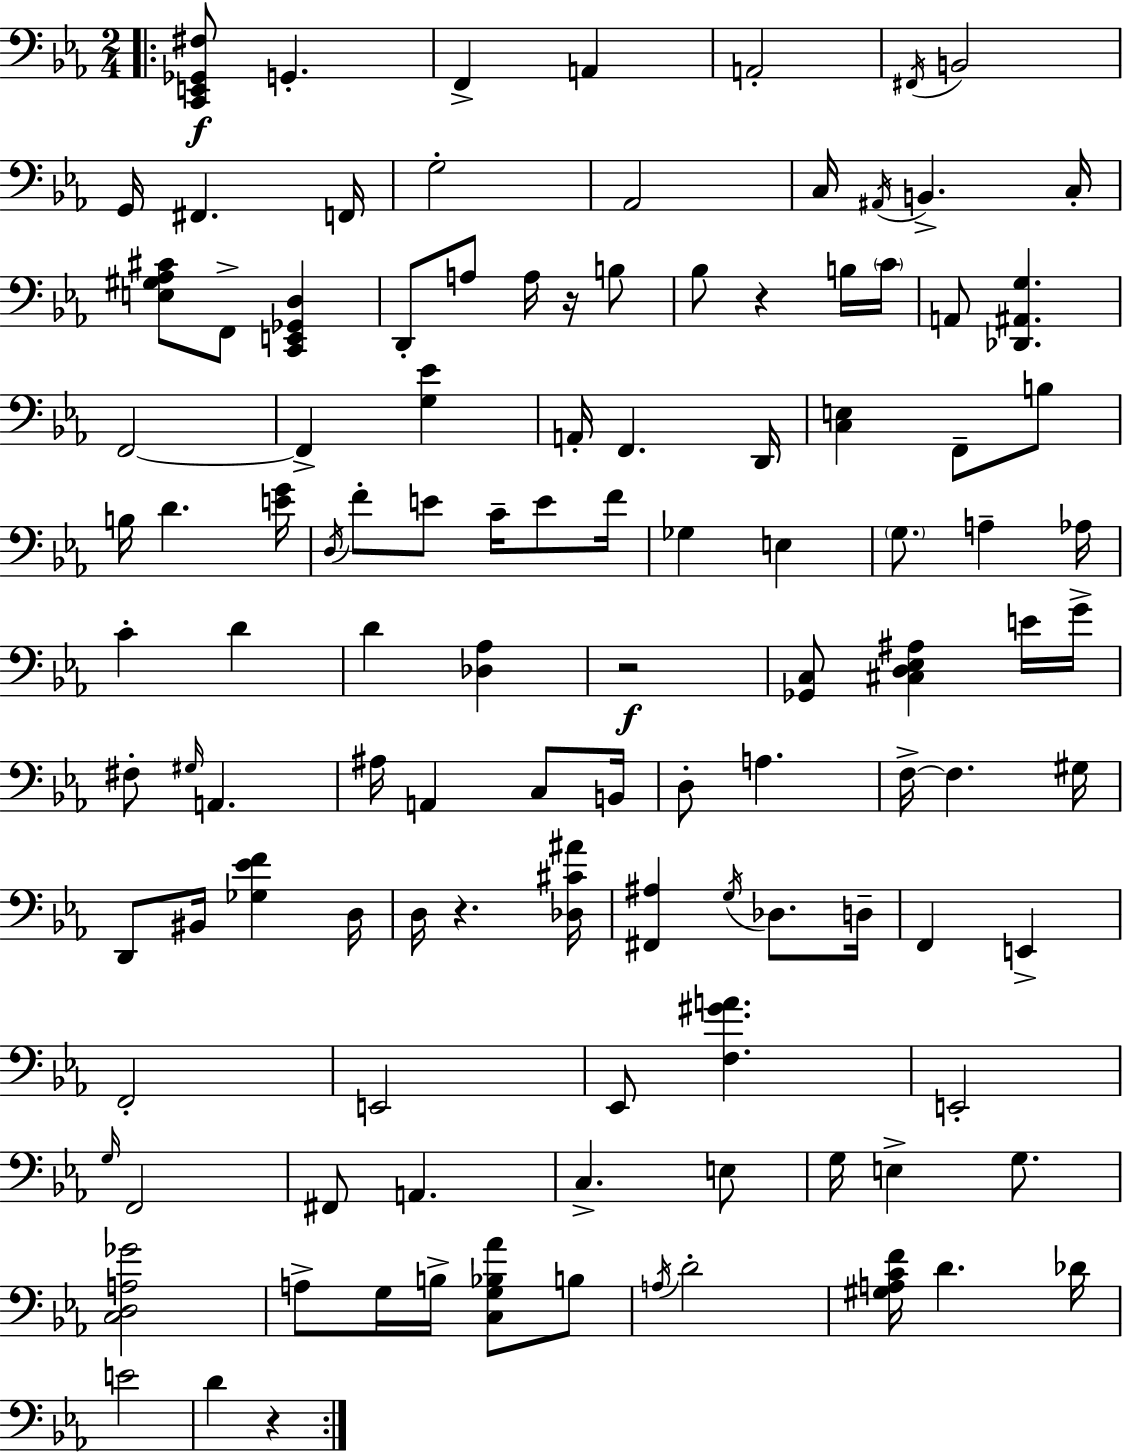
X:1
T:
M:2/4
L:1/8
K:Eb clef=bass
|: !f![C,,=E,,_G,,^F,] .=G,,3 | !accent!F,,2 =A,,2 | .=A,,4 | {/^F,,/2} =B,,4 |
G,,/2 ^F,,3 =F,,/2 | .G,4 | A,,4 | C,/2 {/^A,,/2} !accent!=B,,3 .C,/2 |
[=E,^G,A,^C] !accent!F,, [=C,,=E,,_G,,D,]2 | .D,, =A, =A,/2 z/2 =B, | B, z2 =B,/2 C/2 | =A,, [_D,,^A,,G,]3 |
F,,4- | !accent!F,,2 [G,E]2 | .=A,,/2 F,,3 D,,/2 | [C,=E,]2 !tenuto!F,, =B, |
=B,/2 D3 [=EG]/2 | {/D,/2} .F =E !tenuto!C/2 =E F/2 | _G,2 =E,2 | G,3/2 !tenuto!=A,2 _A,/2 |
.C2 D2 | D2 [_D,A,]2 | !f!z4 | [_G,,C,] [^C,D,E,^A,]2 =E/2 !accent!=G/2 |
.^F, {^G,/2} =A,,3 | ^A,/2 =A,,2 C, =B,,/2 | .D, =A,3 | !accent!F,/2- F,3 ^G,/2 |
D,, ^B,,/2 [_G,EF]2 D,/2 | D,/2 z3 [_D,^C^A]/2 | [^F,,^A,]2 {/G,/2} _D,3/2 !tenuto!=D,/2 | F,,2 !accent!=E,,2 |
.F,,4 | =E,,4 | E,, [F,^G=A]3 | .=E,,4 |
{G,/2} F,,4 | ^F,, =A,,3 | !accent!C,3 =E, | G,/2 !accent!=E,2 G,3/2 |
[C,D,=A,_G]4 | !accent!=A, G,/2 !accent!=B,/2 [C,G,_B,_A] =B, | {/=A,/2} .D4 | [^G,=A,CF]/2 D3 _D/2 |
=E4 | D2 z2 :|